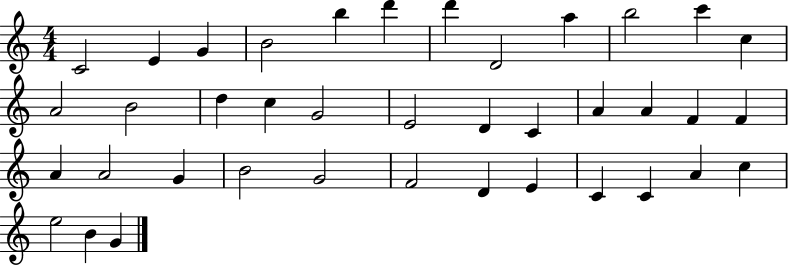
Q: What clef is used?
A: treble